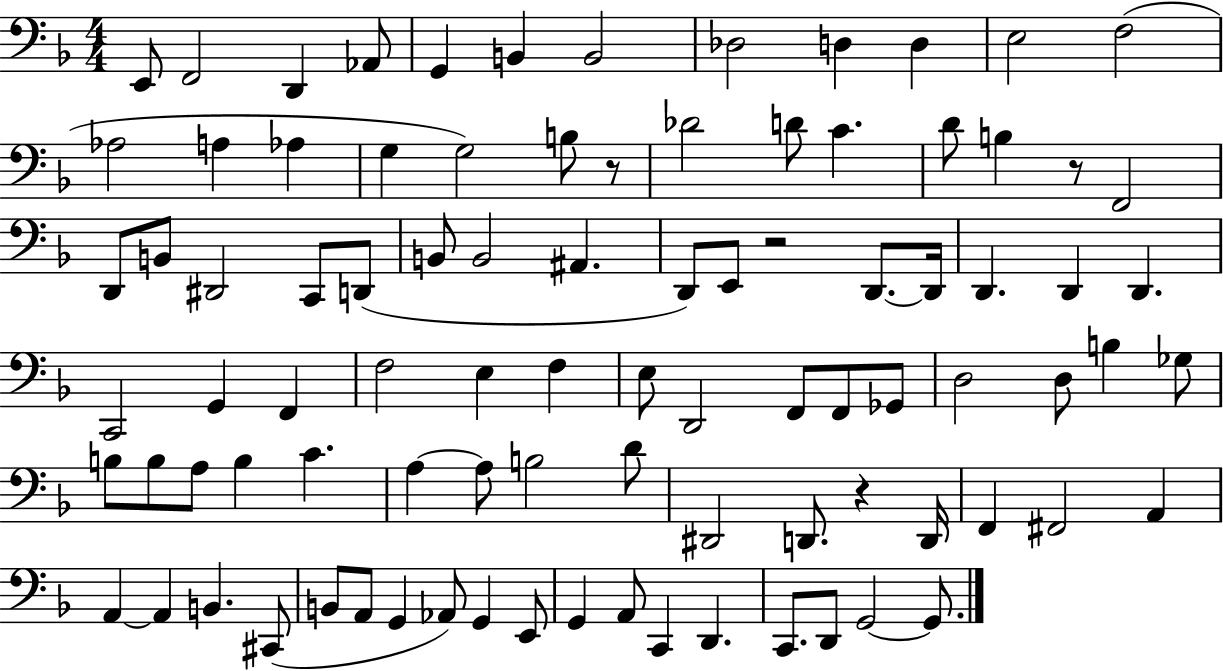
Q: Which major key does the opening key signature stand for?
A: F major